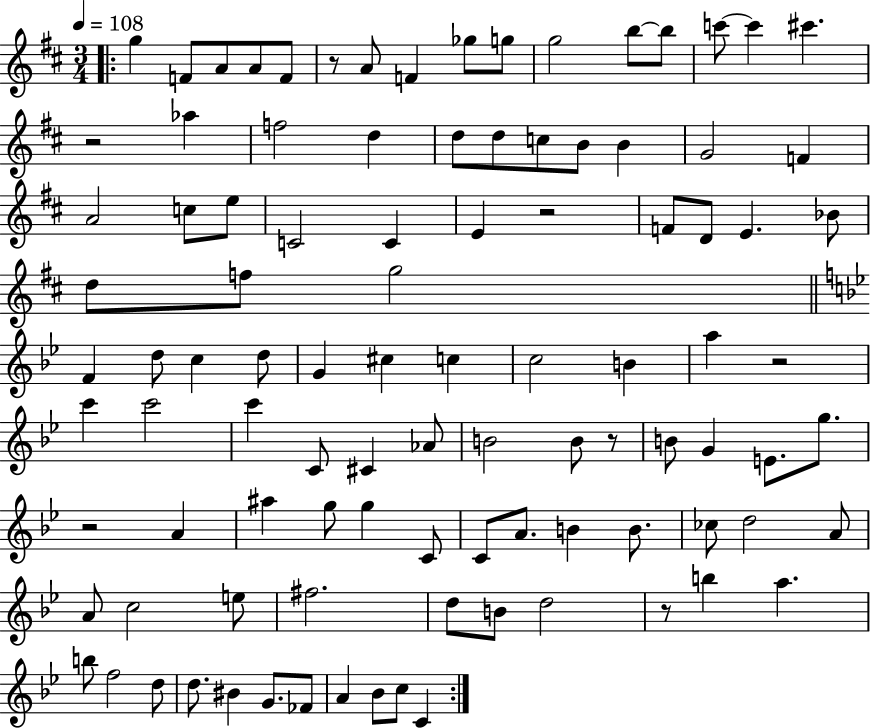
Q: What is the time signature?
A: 3/4